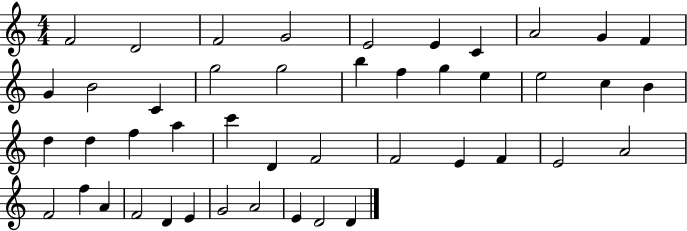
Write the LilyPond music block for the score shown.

{
  \clef treble
  \numericTimeSignature
  \time 4/4
  \key c \major
  f'2 d'2 | f'2 g'2 | e'2 e'4 c'4 | a'2 g'4 f'4 | \break g'4 b'2 c'4 | g''2 g''2 | b''4 f''4 g''4 e''4 | e''2 c''4 b'4 | \break d''4 d''4 f''4 a''4 | c'''4 d'4 f'2 | f'2 e'4 f'4 | e'2 a'2 | \break f'2 f''4 a'4 | f'2 d'4 e'4 | g'2 a'2 | e'4 d'2 d'4 | \break \bar "|."
}